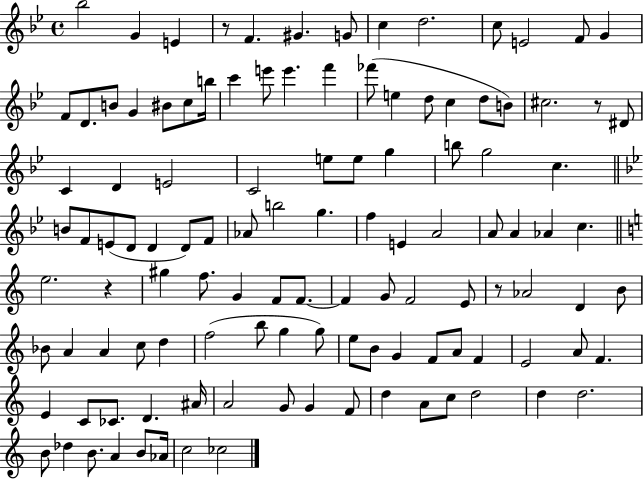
Bb5/h G4/q E4/q R/e F4/q. G#4/q. G4/e C5/q D5/h. C5/e E4/h F4/e G4/q F4/e D4/e. B4/e G4/q B#4/e C5/e B5/s C6/q E6/e E6/q. F6/q Fb6/e E5/q D5/e C5/q D5/e B4/e C#5/h. R/e D#4/e C4/q D4/q E4/h C4/h E5/e E5/e G5/q B5/e G5/h C5/q. B4/e F4/e E4/e D4/e D4/q D4/e F4/e Ab4/e B5/h G5/q. F5/q E4/q A4/h A4/e A4/q Ab4/q C5/q. E5/h. R/q G#5/q F5/e. G4/q F4/e F4/e. F4/q G4/e F4/h E4/e R/e Ab4/h D4/q B4/e Bb4/e A4/q A4/q C5/e D5/q F5/h B5/e G5/q G5/e E5/e B4/e G4/q F4/e A4/e F4/q E4/h A4/e F4/q. E4/q C4/e Cb4/e. D4/q. A#4/s A4/h G4/e G4/q F4/e D5/q A4/e C5/e D5/h D5/q D5/h. B4/e Db5/q B4/e. A4/q B4/e Ab4/s C5/h Cb5/h